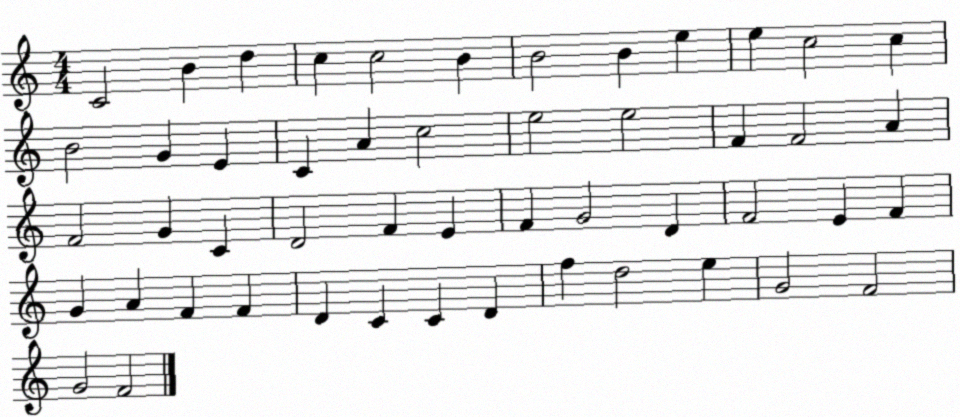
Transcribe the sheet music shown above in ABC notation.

X:1
T:
M:4/4
L:1/8
K:C
C4 B2 d2 | c2 c4 B2 | B4 B2 e2 | e2 c4 c2 |
B4 G2 E2 | C2 A2 c4 | e4 e4 | F2 F4 A2 |
F4 G2 C2 | D4 F2 E2 | F2 G4 D2 | F4 E2 F2 |
G2 A2 F2 F2 | D2 C2 C2 D2 | f2 d4 e2 | G4 F4 |
G4 F4 |]